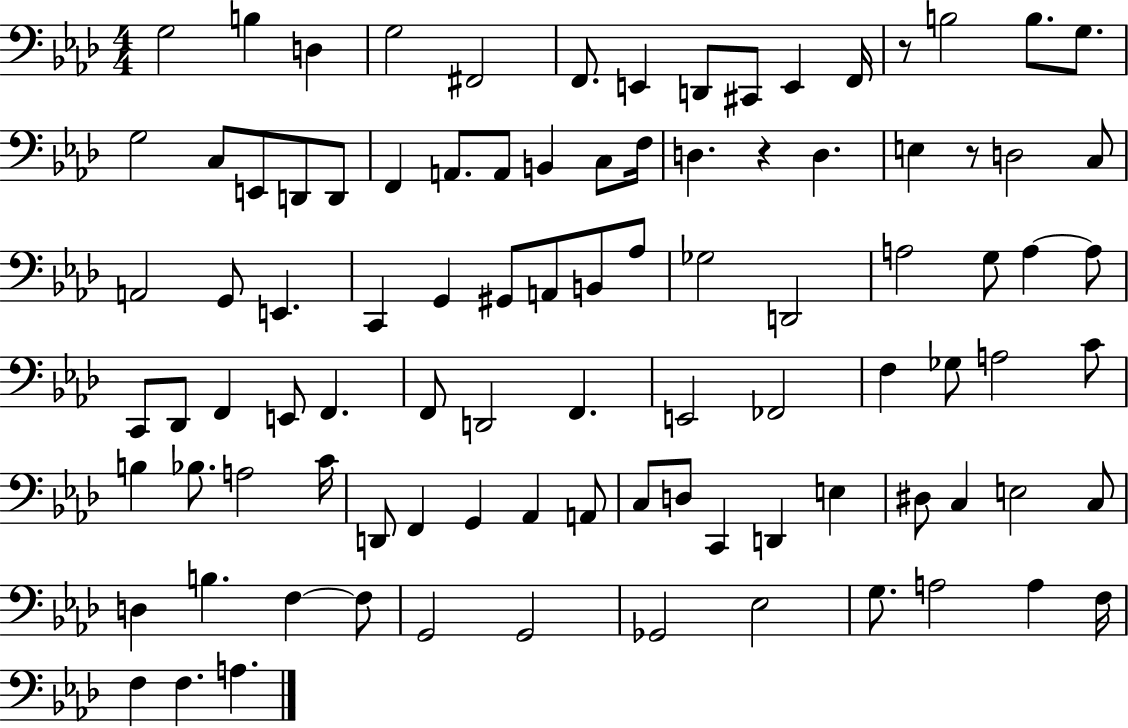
G3/h B3/q D3/q G3/h F#2/h F2/e. E2/q D2/e C#2/e E2/q F2/s R/e B3/h B3/e. G3/e. G3/h C3/e E2/e D2/e D2/e F2/q A2/e. A2/e B2/q C3/e F3/s D3/q. R/q D3/q. E3/q R/e D3/h C3/e A2/h G2/e E2/q. C2/q G2/q G#2/e A2/e B2/e Ab3/e Gb3/h D2/h A3/h G3/e A3/q A3/e C2/e Db2/e F2/q E2/e F2/q. F2/e D2/h F2/q. E2/h Fb2/h F3/q Gb3/e A3/h C4/e B3/q Bb3/e. A3/h C4/s D2/e F2/q G2/q Ab2/q A2/e C3/e D3/e C2/q D2/q E3/q D#3/e C3/q E3/h C3/e D3/q B3/q. F3/q F3/e G2/h G2/h Gb2/h Eb3/h G3/e. A3/h A3/q F3/s F3/q F3/q. A3/q.